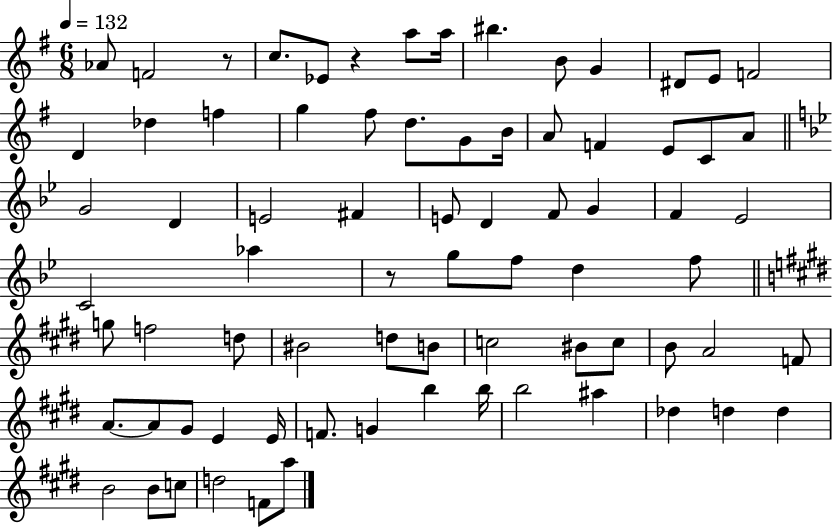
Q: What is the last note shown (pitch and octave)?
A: A5